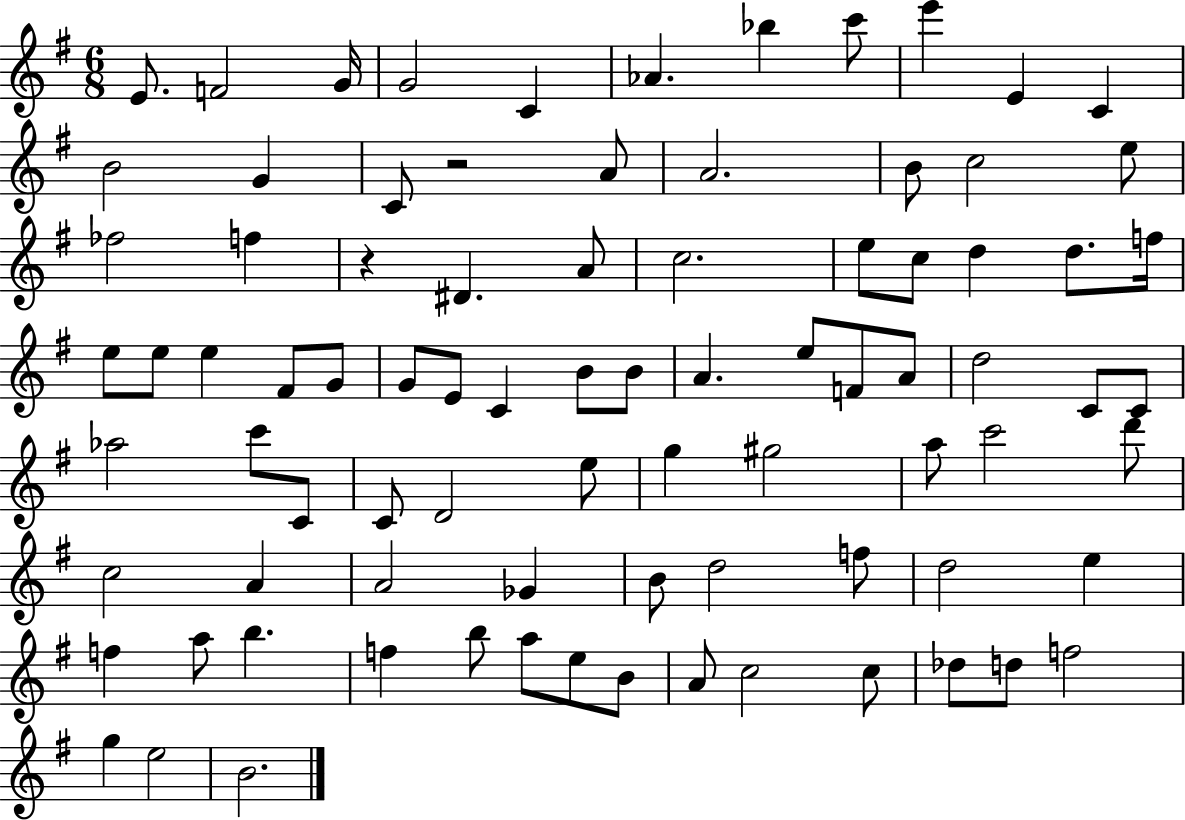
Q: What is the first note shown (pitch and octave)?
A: E4